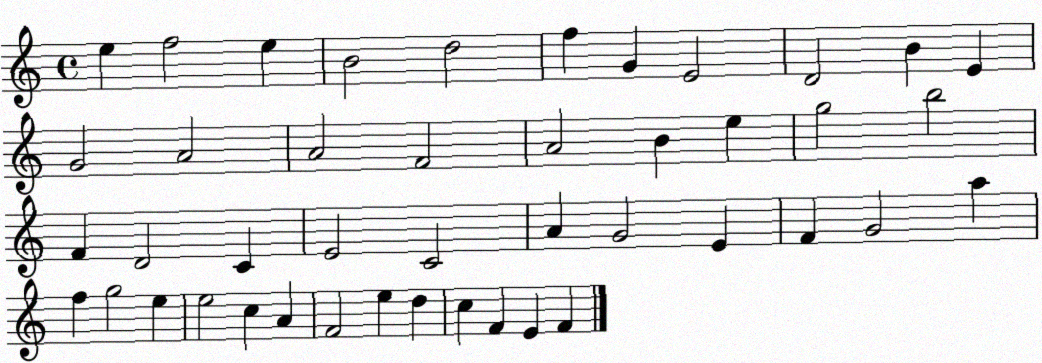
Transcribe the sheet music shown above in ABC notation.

X:1
T:
M:C
L:1/8
K:C
e2 f4 e2 | B4 d4 | f2 G2 E4 | D4 B2 E2 |
G4 A4 | A4 F4 | A4 B2 e2 | g4 b4 |
F2 D4 C2 | E4 C4 | A2 G4 E2 | F2 G4 a2 |
f2 g4 e2 | e4 c2 A2 | F4 e2 d2 | c2 F2 E2 F2 |]